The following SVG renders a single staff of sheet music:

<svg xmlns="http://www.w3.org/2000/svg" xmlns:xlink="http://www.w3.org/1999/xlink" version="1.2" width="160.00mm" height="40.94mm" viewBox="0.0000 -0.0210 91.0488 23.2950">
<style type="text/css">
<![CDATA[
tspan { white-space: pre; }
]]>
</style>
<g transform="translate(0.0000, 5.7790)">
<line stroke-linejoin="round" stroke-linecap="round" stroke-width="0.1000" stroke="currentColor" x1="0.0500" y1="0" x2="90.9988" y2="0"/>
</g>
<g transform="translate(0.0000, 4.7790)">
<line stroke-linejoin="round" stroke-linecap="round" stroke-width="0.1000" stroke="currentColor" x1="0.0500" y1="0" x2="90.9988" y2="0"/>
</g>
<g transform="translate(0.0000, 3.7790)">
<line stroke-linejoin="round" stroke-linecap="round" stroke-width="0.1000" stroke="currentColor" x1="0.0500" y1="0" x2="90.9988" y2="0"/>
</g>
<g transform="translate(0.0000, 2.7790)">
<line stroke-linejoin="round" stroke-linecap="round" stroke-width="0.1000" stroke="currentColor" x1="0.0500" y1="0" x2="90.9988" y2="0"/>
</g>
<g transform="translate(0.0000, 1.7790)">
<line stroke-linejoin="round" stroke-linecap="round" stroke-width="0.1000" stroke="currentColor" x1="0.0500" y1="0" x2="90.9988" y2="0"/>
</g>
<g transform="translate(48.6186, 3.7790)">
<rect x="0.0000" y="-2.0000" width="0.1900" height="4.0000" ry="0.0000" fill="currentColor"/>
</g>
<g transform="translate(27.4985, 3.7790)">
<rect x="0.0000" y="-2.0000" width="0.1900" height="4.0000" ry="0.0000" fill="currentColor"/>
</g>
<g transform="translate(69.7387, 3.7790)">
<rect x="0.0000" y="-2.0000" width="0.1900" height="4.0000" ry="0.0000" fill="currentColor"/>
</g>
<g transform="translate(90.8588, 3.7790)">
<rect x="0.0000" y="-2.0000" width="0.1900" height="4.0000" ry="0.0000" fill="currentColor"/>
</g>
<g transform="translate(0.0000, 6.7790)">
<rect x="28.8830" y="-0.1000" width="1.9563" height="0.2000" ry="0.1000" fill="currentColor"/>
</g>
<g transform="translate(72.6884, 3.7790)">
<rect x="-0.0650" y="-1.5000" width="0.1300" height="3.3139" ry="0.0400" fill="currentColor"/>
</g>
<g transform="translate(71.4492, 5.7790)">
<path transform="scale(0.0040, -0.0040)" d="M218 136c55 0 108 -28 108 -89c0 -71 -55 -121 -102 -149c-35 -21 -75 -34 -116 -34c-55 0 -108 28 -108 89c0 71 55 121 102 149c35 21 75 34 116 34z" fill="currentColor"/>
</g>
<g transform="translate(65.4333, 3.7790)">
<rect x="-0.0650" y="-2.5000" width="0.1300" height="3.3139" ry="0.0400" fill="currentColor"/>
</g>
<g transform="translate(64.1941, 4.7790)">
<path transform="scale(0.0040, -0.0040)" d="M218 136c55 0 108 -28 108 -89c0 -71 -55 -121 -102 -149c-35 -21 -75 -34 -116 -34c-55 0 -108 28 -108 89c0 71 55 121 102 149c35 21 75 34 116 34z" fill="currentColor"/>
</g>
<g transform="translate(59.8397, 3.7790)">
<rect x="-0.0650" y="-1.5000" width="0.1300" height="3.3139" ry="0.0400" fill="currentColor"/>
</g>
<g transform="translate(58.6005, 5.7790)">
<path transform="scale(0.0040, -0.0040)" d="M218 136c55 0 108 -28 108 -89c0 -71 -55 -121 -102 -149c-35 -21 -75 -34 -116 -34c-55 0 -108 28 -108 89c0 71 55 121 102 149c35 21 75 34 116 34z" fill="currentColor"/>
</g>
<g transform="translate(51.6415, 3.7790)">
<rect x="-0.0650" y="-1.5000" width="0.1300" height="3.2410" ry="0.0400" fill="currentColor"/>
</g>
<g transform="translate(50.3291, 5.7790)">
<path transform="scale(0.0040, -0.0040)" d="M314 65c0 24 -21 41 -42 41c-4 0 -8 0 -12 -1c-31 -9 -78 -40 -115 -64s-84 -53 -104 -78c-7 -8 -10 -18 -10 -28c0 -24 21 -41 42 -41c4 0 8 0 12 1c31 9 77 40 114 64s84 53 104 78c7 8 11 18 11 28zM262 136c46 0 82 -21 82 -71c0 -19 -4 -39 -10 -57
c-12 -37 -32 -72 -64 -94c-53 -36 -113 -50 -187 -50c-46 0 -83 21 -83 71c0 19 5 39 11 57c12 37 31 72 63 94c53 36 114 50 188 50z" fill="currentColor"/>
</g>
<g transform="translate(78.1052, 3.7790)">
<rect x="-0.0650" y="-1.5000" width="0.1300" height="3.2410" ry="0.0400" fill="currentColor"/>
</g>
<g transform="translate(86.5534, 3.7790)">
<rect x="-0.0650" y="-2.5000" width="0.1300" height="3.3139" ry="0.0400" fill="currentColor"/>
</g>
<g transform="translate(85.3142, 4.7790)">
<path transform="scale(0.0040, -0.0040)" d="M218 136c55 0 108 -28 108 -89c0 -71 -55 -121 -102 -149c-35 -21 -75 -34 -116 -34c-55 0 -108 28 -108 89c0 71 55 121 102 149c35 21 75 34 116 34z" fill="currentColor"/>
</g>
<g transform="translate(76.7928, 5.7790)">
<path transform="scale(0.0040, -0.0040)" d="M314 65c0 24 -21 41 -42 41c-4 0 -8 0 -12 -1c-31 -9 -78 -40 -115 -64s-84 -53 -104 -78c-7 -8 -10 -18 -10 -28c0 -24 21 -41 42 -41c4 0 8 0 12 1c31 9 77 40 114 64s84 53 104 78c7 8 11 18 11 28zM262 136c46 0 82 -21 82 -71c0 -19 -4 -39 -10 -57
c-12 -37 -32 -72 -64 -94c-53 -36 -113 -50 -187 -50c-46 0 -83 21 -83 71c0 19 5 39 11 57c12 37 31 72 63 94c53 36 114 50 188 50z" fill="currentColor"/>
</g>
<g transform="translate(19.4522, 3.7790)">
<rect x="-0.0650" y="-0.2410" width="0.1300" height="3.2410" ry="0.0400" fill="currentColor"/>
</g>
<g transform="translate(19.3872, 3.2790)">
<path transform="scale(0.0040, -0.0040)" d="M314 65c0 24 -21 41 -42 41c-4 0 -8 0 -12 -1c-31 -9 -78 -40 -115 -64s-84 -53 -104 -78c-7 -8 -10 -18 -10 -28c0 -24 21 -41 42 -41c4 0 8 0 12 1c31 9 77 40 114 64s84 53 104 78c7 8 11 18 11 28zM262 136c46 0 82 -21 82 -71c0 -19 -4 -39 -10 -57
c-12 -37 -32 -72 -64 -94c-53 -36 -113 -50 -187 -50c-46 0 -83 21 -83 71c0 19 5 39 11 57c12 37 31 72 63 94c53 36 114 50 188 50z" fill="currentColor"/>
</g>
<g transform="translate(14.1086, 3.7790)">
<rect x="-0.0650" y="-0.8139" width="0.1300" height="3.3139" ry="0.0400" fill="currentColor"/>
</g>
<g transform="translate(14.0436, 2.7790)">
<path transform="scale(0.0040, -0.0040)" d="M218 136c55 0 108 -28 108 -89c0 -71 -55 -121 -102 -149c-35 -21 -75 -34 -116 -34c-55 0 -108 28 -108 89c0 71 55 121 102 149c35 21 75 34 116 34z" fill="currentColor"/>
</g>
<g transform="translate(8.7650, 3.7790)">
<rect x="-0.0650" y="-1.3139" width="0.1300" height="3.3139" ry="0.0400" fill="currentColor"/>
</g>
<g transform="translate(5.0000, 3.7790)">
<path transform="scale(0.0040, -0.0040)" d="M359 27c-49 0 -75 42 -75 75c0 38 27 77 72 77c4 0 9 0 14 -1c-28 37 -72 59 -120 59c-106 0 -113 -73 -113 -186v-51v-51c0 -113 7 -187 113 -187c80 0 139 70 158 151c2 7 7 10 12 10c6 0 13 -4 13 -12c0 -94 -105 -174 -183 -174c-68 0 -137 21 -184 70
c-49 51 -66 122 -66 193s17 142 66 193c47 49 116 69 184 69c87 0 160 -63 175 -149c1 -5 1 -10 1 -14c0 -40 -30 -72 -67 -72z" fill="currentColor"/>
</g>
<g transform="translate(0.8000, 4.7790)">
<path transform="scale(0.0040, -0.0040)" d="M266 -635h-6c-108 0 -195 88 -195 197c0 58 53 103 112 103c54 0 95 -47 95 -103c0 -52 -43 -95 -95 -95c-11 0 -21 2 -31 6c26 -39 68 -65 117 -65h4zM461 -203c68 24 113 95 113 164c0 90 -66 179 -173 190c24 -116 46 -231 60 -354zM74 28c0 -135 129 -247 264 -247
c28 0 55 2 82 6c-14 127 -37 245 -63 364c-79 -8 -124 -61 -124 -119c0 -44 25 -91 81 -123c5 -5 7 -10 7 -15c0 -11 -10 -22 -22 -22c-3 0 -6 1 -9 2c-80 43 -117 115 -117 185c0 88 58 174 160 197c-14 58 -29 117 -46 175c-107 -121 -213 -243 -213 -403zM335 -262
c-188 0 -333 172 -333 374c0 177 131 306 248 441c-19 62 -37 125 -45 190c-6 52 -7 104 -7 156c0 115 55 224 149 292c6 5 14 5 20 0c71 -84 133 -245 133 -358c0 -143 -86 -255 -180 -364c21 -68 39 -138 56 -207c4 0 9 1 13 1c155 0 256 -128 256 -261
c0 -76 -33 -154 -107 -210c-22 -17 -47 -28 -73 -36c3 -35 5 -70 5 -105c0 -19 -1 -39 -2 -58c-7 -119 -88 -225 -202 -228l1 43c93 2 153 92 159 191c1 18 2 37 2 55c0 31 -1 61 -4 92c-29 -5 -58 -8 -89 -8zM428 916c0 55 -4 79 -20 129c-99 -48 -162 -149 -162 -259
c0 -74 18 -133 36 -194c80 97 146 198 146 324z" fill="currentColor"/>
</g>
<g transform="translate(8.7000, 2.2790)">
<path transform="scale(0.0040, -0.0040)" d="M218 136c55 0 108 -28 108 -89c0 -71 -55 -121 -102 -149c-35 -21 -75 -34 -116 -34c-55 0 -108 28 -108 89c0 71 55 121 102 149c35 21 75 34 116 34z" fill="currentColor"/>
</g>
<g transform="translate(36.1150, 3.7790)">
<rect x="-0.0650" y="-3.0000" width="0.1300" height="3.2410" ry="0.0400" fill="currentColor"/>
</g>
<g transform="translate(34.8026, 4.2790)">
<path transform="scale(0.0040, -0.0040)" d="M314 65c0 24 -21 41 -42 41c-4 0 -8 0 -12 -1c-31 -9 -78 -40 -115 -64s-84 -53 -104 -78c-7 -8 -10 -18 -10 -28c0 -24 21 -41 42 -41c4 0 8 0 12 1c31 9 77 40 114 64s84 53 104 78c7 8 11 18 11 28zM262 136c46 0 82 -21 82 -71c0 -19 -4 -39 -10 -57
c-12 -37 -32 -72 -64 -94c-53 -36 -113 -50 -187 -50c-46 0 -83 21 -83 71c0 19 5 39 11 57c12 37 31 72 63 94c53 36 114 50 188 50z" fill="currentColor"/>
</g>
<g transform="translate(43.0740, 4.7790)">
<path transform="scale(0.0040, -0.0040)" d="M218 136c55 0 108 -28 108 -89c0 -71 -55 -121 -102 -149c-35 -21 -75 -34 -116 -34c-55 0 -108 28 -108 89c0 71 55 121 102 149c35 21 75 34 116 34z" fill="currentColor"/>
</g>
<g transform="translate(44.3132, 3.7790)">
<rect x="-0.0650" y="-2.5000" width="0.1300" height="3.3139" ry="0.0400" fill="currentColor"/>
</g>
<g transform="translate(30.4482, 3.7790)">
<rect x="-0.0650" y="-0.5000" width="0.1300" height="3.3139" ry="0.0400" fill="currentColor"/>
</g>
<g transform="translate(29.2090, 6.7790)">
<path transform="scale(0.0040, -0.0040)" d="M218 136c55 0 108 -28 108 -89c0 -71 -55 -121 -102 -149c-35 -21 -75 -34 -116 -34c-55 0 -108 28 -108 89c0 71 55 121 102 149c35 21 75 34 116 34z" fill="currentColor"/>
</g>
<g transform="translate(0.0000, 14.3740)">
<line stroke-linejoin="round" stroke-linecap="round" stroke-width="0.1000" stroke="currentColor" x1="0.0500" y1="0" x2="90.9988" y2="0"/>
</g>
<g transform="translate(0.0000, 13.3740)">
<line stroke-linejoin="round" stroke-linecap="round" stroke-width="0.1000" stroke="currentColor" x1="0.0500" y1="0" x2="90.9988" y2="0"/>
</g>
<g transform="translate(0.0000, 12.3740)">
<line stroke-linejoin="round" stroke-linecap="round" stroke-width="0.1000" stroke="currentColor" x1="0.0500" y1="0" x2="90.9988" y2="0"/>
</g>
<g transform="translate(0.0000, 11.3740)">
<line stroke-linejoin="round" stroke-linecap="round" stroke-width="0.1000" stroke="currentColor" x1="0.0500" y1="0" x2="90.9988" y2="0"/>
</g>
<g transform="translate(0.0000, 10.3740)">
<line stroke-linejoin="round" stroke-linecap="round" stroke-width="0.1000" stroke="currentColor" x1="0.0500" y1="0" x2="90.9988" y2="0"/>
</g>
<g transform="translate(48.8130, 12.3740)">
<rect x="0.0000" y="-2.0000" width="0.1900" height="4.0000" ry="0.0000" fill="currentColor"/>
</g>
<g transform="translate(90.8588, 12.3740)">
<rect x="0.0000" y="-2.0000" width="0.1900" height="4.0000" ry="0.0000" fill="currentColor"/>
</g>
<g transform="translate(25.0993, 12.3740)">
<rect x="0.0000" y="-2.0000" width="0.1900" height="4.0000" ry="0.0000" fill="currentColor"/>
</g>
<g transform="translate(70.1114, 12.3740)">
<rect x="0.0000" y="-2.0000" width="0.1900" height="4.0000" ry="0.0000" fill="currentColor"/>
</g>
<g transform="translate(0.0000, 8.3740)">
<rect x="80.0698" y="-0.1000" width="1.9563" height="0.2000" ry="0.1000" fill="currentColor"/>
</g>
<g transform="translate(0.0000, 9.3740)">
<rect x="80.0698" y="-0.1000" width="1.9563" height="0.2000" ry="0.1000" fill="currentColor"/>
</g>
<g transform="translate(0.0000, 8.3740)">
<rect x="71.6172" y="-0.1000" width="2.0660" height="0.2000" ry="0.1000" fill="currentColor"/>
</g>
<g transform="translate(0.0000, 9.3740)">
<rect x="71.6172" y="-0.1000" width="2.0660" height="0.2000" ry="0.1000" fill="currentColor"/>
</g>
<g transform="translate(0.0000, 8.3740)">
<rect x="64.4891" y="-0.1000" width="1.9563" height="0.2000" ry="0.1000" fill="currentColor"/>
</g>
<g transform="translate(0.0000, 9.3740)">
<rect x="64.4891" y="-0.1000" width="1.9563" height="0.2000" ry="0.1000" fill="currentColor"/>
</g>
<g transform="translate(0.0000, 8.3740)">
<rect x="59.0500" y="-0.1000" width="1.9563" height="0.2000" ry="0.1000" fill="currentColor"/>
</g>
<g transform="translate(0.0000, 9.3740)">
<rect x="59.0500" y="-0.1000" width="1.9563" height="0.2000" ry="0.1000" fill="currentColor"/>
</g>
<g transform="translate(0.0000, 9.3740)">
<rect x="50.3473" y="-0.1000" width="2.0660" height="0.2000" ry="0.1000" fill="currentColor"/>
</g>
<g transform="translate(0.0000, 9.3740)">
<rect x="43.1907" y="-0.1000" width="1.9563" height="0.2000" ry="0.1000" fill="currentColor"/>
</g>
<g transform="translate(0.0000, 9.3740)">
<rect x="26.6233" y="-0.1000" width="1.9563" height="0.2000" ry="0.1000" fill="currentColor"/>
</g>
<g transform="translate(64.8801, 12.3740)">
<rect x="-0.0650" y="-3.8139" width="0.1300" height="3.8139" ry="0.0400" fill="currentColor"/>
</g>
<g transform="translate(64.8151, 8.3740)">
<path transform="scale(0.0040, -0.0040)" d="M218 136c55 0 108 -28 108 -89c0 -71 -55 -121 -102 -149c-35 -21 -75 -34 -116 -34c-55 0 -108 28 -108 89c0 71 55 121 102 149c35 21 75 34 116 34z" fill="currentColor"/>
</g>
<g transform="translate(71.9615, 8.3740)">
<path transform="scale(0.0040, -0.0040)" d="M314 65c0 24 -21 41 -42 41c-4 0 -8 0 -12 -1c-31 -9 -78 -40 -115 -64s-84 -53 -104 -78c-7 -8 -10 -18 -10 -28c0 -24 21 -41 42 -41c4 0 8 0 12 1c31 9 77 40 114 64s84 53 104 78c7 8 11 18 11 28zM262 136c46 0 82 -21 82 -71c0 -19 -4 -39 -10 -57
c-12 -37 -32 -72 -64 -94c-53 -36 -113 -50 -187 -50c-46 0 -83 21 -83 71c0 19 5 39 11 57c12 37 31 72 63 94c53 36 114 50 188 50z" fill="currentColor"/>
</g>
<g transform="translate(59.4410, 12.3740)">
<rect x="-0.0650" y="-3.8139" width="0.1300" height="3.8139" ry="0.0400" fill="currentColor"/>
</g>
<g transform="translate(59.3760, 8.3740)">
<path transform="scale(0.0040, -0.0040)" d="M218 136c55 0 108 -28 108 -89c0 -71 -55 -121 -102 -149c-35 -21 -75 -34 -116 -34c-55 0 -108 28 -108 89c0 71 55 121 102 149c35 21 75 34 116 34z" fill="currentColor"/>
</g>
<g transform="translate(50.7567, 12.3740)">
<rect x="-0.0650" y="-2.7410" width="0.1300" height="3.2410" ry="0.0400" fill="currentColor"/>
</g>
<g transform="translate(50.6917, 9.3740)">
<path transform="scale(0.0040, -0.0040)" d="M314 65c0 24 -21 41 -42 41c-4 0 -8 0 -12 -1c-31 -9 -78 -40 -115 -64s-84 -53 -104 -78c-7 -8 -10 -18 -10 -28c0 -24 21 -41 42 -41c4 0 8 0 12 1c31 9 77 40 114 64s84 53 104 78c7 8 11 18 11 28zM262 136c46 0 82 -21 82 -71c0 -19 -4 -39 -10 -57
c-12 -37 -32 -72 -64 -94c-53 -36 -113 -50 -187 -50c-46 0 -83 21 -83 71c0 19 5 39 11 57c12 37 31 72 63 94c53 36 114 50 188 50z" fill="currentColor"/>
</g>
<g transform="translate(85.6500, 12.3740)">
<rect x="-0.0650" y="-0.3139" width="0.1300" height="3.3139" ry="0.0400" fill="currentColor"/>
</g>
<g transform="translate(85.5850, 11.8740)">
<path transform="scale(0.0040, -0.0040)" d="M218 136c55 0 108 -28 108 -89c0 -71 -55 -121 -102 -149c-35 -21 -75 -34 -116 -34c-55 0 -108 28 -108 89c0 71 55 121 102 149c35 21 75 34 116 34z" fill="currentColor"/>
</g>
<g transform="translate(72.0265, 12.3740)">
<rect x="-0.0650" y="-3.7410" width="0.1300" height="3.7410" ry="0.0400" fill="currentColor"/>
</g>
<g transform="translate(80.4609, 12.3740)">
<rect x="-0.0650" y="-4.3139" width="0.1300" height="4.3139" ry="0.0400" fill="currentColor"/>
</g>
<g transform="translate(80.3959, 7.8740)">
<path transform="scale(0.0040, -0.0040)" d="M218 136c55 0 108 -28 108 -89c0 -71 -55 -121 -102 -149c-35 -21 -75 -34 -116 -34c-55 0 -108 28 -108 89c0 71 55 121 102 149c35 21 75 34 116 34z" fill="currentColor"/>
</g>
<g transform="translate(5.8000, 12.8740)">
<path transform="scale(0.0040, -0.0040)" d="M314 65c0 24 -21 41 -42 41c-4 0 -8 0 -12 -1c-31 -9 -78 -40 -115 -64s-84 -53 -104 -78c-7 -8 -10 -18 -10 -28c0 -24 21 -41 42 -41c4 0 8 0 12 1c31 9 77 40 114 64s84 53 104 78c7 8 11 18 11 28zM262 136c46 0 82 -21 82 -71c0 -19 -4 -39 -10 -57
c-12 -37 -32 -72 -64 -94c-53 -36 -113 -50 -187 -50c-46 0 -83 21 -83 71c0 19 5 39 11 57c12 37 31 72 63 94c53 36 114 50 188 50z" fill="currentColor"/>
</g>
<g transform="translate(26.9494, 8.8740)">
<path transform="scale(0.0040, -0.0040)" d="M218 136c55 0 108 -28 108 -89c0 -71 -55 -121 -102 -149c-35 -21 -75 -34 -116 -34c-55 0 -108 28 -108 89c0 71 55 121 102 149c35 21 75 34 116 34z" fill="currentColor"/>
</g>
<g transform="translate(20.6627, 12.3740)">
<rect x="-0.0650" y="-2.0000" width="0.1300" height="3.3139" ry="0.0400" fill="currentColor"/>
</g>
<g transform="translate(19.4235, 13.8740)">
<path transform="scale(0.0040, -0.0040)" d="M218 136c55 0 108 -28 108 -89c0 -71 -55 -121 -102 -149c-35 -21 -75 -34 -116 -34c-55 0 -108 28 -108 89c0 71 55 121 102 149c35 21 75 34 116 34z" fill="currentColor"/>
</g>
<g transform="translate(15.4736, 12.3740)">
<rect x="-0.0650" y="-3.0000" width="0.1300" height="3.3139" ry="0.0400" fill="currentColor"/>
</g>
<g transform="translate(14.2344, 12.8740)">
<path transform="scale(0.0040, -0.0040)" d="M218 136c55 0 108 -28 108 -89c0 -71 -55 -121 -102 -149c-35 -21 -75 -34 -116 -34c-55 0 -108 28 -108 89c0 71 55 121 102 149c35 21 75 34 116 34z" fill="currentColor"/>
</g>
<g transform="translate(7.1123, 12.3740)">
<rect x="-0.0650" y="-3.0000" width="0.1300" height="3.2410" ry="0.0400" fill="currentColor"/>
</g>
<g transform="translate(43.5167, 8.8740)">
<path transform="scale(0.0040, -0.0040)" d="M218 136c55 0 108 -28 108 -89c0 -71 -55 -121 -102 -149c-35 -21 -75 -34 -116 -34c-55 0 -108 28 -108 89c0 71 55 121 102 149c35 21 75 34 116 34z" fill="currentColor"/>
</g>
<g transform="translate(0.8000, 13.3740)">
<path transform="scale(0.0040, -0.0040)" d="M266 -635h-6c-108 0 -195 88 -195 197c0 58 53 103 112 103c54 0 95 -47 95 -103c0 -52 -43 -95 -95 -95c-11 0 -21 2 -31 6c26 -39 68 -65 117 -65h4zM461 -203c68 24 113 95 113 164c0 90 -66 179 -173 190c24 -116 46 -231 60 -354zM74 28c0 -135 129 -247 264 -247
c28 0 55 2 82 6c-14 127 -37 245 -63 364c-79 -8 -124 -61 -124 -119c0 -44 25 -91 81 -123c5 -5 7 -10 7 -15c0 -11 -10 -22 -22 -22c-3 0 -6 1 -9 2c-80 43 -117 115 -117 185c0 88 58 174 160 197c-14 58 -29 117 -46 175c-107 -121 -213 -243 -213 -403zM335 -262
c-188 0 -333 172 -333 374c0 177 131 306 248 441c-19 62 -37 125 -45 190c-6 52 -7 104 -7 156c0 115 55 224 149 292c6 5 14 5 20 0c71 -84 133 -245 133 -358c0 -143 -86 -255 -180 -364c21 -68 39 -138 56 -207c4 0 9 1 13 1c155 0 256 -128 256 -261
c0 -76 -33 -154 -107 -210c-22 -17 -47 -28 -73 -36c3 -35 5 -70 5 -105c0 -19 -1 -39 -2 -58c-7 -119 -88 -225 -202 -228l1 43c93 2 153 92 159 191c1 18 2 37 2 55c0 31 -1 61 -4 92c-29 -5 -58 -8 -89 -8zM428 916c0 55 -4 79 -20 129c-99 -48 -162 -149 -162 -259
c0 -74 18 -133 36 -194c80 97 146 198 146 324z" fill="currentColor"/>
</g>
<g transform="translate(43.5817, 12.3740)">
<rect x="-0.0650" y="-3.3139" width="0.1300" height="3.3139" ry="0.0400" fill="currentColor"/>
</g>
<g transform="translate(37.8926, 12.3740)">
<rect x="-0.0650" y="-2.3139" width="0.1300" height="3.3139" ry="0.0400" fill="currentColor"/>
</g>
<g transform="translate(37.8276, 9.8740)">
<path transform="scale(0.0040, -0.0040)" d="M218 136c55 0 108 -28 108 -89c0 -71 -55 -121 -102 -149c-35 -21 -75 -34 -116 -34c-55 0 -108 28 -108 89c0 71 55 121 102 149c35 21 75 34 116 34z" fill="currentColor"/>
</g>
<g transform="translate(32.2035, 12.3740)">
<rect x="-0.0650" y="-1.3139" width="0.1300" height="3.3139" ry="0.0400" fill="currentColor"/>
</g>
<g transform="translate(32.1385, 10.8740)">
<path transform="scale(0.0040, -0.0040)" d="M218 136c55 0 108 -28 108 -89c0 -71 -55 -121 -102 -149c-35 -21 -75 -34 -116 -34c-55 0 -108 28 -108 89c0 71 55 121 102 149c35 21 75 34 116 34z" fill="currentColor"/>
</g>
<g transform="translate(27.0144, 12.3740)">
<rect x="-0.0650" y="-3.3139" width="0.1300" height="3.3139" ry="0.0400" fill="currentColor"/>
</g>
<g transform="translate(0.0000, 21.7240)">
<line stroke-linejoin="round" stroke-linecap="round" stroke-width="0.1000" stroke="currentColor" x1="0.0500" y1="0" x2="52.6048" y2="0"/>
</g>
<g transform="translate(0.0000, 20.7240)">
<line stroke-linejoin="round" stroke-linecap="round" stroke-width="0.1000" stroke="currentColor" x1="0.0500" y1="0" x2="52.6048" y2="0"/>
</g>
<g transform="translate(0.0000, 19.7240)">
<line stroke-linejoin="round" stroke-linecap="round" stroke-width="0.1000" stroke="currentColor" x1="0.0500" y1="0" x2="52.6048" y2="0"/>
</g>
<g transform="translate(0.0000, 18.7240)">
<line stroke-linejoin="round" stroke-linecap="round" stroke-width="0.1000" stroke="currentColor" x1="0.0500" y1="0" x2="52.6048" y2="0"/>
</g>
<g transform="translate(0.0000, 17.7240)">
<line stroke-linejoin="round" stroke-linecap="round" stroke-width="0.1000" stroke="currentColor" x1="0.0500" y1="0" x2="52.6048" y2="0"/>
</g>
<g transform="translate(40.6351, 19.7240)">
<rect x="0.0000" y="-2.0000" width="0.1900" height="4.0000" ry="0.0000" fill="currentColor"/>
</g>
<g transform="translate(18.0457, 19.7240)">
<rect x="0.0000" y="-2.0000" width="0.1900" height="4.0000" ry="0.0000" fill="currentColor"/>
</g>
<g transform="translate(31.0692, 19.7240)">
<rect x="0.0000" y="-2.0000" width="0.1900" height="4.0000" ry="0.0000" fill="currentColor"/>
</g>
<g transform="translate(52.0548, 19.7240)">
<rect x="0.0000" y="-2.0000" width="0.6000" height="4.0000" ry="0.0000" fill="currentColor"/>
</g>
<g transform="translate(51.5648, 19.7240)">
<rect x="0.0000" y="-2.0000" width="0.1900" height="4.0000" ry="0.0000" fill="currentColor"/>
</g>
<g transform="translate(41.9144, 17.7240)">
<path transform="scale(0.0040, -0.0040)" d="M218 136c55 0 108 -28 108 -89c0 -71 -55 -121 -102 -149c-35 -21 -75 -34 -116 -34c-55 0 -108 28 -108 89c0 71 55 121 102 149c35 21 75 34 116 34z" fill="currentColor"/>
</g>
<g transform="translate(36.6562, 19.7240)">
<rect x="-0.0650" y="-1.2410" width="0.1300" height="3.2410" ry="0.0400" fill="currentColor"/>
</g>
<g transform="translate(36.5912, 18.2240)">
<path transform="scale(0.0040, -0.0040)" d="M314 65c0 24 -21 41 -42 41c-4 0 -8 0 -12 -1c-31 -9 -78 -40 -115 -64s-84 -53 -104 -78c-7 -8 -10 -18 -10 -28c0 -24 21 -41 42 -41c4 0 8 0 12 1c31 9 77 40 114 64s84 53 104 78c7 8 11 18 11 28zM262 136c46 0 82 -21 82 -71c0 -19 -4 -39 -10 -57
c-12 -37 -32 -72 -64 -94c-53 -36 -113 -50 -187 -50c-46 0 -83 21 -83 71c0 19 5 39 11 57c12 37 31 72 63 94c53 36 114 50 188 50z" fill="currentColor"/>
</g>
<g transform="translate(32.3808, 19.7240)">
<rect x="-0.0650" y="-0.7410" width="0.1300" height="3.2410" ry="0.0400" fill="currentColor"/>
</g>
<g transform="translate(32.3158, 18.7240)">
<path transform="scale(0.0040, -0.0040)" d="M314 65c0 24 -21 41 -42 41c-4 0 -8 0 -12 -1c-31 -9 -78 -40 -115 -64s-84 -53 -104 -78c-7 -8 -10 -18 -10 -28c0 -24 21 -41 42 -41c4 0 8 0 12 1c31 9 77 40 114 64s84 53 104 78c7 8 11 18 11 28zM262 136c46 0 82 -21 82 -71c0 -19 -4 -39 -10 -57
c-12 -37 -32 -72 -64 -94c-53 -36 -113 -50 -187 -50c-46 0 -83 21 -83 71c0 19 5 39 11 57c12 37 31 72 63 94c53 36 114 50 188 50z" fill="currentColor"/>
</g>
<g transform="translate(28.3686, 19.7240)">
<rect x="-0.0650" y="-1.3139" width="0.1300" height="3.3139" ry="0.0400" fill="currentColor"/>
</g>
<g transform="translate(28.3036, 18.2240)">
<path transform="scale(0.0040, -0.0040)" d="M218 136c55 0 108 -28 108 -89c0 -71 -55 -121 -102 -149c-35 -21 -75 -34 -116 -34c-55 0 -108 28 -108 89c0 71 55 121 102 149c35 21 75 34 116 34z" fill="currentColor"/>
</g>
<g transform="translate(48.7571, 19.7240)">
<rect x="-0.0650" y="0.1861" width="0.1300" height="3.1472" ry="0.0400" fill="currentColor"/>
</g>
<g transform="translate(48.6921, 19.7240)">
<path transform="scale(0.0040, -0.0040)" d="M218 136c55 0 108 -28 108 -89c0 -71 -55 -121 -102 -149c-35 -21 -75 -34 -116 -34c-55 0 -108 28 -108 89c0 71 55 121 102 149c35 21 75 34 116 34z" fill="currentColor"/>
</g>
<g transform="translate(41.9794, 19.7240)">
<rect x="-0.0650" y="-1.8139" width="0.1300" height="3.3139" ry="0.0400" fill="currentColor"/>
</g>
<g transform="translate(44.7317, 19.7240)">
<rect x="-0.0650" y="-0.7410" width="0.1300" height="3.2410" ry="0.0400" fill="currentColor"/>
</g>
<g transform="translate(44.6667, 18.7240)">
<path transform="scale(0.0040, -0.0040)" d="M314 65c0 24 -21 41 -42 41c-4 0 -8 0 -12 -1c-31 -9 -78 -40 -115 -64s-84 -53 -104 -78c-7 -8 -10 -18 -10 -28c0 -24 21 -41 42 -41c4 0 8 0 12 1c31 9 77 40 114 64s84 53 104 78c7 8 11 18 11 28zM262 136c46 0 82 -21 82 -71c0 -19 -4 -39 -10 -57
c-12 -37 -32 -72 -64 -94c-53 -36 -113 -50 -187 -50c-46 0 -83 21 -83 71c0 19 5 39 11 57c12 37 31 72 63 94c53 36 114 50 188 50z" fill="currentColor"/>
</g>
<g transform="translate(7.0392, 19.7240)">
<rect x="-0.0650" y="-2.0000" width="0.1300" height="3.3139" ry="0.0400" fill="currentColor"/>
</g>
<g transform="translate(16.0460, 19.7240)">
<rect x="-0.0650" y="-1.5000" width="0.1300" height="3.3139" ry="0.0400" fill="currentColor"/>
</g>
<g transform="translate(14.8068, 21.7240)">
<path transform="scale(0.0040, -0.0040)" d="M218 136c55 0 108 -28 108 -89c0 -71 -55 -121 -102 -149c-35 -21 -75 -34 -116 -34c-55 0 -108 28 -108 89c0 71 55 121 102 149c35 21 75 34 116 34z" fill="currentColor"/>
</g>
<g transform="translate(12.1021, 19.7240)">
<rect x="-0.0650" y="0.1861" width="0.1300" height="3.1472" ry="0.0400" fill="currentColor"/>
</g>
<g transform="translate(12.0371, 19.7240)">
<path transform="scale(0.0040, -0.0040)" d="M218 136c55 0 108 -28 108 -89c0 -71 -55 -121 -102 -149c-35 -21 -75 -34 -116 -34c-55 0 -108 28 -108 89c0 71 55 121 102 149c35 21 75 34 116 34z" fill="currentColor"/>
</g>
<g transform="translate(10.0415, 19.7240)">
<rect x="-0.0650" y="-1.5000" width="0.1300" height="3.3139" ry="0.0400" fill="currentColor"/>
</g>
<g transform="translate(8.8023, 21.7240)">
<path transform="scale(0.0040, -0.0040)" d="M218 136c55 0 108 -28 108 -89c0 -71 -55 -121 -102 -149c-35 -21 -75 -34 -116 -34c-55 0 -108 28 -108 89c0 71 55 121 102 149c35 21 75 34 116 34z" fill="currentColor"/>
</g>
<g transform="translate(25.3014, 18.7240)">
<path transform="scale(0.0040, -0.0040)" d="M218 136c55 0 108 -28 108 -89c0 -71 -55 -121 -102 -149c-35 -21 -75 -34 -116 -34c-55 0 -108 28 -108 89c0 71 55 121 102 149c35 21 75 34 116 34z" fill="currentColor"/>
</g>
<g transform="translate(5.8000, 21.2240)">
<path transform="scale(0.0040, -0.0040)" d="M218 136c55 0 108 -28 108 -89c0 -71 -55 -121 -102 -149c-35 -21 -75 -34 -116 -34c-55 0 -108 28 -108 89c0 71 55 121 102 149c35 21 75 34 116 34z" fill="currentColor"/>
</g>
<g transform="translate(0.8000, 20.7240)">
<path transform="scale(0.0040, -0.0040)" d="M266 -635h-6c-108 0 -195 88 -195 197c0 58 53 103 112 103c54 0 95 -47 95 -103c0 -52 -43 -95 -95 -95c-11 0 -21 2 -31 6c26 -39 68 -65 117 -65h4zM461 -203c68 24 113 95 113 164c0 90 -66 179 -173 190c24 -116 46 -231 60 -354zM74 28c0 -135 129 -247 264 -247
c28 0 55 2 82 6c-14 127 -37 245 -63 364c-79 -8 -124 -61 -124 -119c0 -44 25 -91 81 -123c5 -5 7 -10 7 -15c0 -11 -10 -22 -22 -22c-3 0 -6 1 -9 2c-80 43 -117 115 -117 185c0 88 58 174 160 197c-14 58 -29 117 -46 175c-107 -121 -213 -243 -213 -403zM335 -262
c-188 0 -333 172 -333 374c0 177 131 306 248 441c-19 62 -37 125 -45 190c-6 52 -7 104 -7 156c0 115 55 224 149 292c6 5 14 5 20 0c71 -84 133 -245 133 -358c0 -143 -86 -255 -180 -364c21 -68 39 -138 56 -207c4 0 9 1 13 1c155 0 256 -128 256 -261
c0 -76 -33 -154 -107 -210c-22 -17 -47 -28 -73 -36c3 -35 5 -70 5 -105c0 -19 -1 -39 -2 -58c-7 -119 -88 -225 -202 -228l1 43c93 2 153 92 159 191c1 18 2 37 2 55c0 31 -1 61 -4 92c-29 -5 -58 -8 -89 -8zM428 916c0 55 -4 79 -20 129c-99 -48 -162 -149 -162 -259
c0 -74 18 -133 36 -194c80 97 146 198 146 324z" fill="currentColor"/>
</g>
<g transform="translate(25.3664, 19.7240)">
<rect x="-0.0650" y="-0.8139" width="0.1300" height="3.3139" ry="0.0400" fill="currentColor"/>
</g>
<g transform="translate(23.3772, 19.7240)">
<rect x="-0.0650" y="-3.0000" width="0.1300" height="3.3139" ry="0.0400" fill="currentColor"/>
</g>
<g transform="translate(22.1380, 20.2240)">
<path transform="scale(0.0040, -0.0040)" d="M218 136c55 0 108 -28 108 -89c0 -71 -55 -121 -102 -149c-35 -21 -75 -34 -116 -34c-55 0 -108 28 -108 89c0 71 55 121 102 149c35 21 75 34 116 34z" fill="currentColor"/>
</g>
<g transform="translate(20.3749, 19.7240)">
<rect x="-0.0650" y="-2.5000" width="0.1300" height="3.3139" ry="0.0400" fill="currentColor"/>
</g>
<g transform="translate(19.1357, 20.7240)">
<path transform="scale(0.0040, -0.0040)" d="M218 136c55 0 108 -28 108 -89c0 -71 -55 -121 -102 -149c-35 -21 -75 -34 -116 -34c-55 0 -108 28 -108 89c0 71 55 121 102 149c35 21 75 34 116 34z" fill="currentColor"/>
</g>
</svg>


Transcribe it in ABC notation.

X:1
T:
M:C
L:1/8
K:C
e2 d2 c4 | C2 A4 G2 | E4 E2 G2 | E2 E4 G2 |
A4 A2 F2 | b2 e2 g2 b2 | a4 c'2 c'2 | c'4 d'2 c2 |
F2 E2 B2 E2 | G2 A2 d2 e2 | d4 e4 | f2 d4 B2 |]